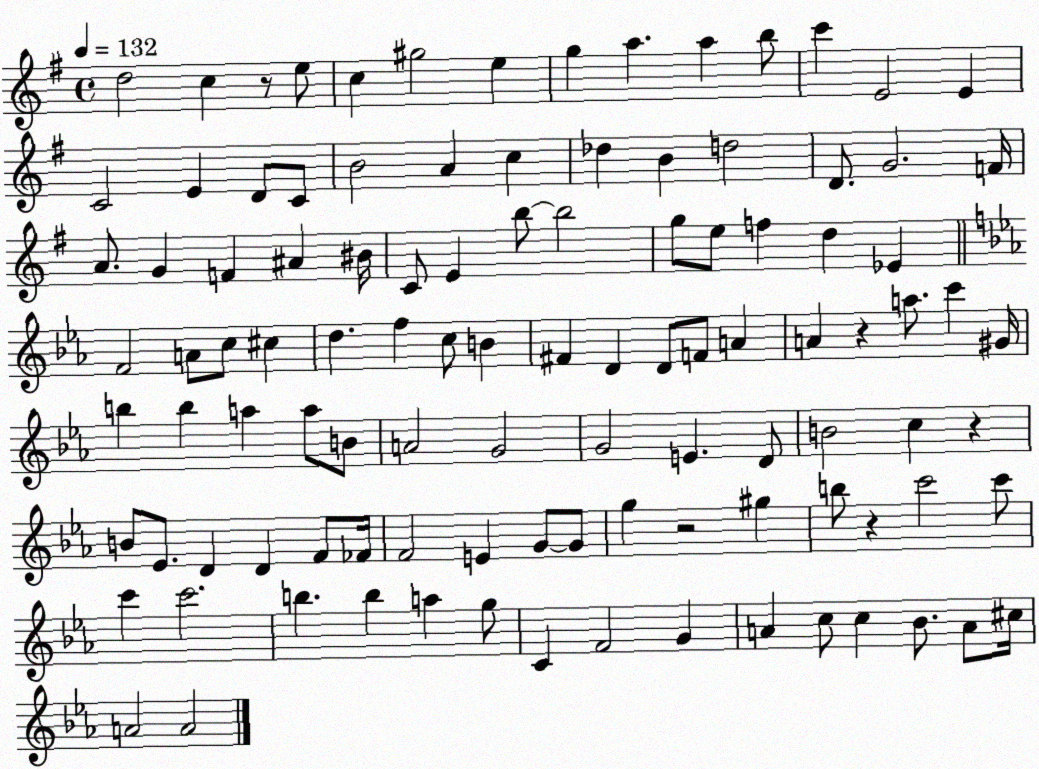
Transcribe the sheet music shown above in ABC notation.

X:1
T:
M:C
L:1/8
Q:1/4=132
K:G
d4 c2 z e | c2 ^g4 e2 | g2 a3 a2 b | c'2 E4 E2 |
C4 E2 D C | B4 A2 c2 | _d2 B2 =d4 | D3/2 G6 =F/2 |
A3/2 G2 =F2 ^A2 ^B/2 | C E2 b- b4 | g e =f2 d2 _E2 ||
K:Cm
F4 =A c ^c2 | d3 f2 c =B2 | ^F2 D2 D =F =A2 | =A2 z2 =a3/2 c'2 ^G/2 |
=b2 =b2 =a2 =a =B | =A4 G4 | G4 =E3 D | =B4 c2 z2 |
=B E3/2 D2 D2 F _F/2 | F4 =E2 G- G | g2 z4 ^g2 | =b z2 c'4 c' |
c'2 c'6 | =b3 =b2 =a2 g | C2 F4 G2 | =A2 c c2 B3/2 =A ^c/2 |
=A4 =A4 |]